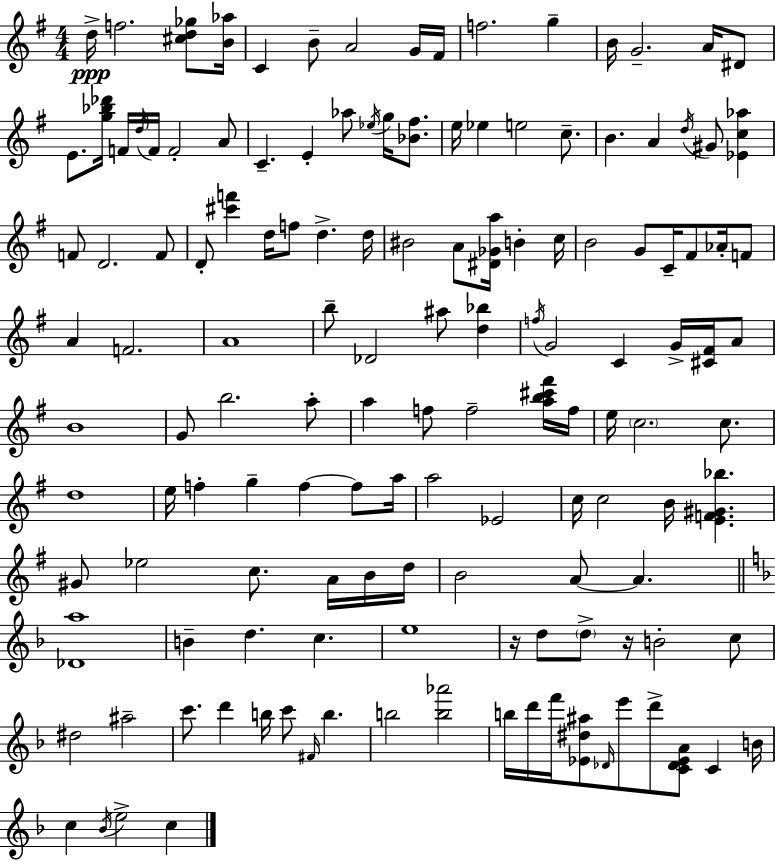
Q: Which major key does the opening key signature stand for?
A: G major